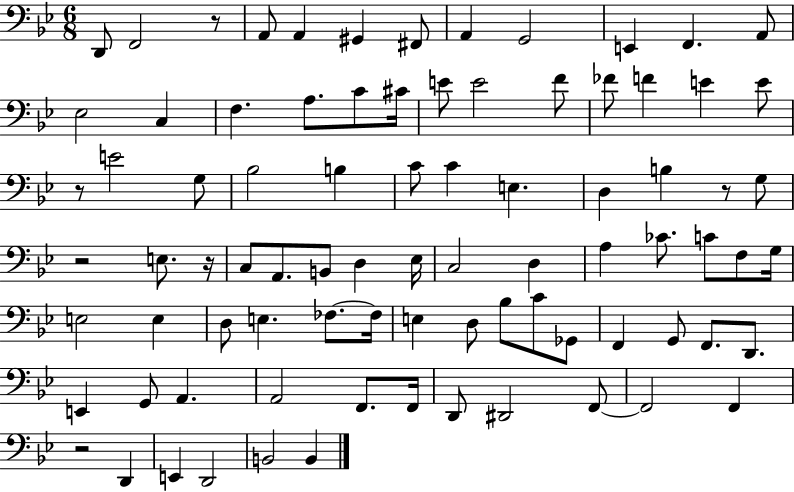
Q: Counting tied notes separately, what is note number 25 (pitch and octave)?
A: E4